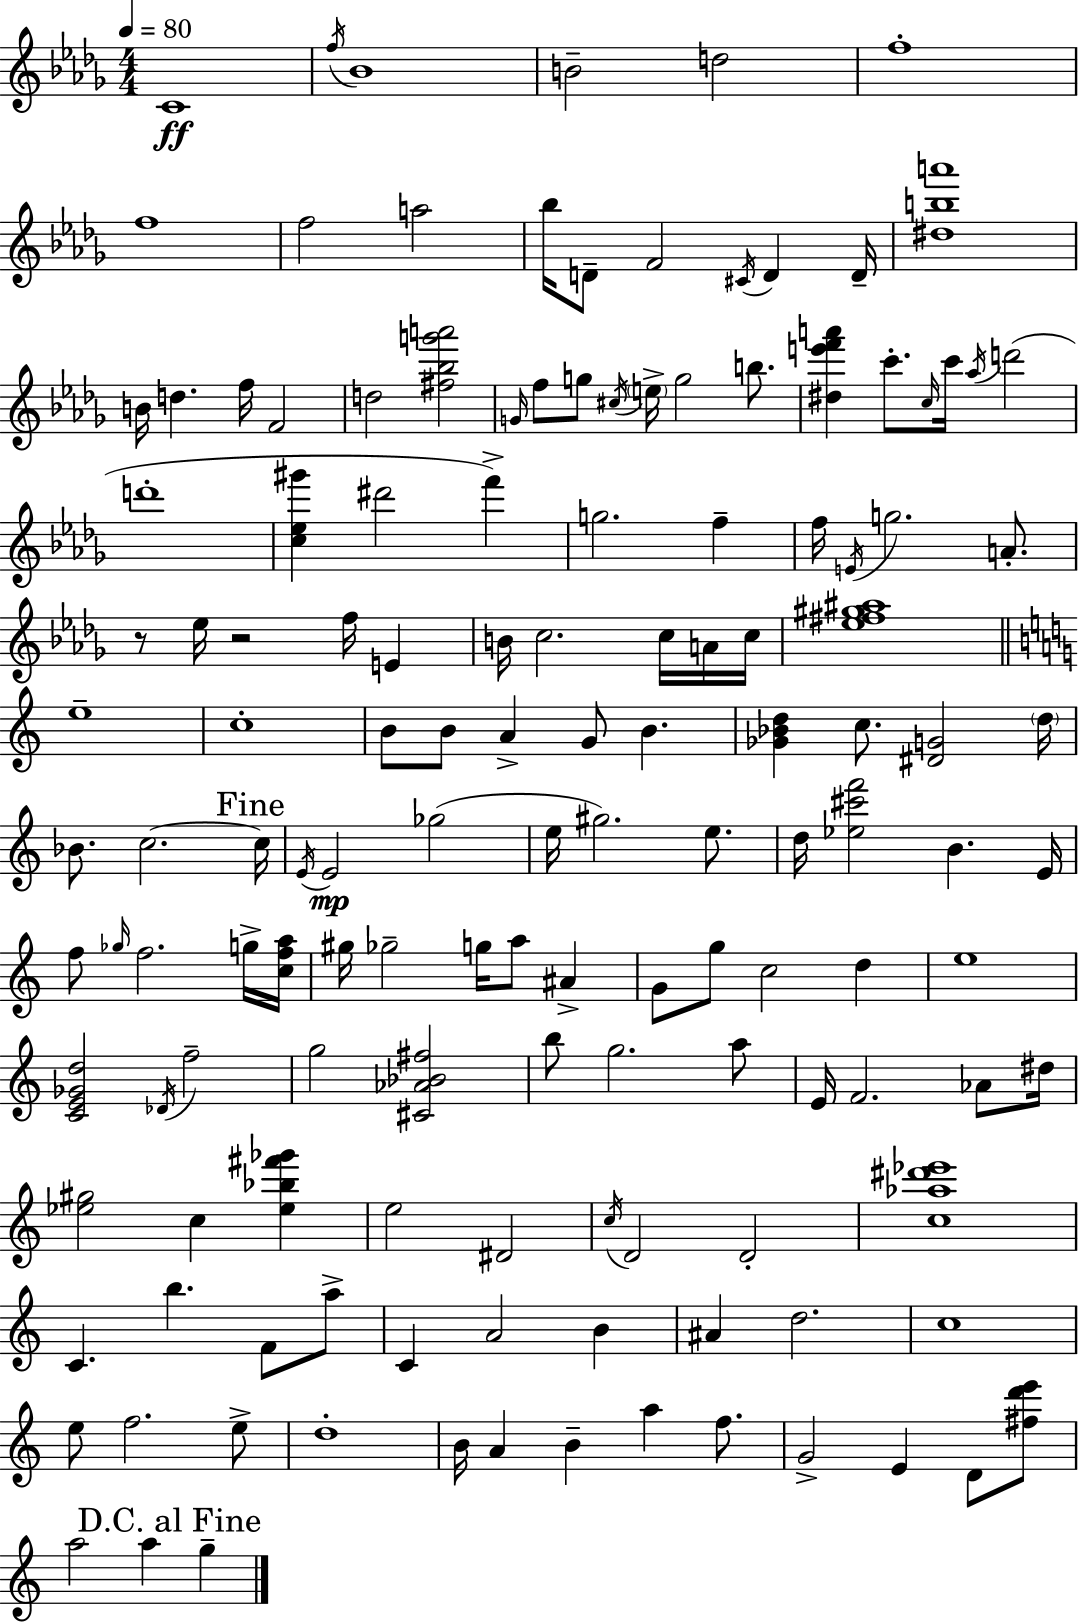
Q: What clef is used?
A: treble